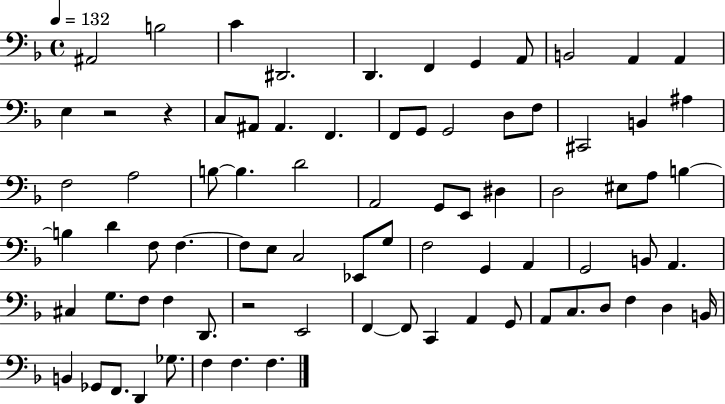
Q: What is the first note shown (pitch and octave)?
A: A#2